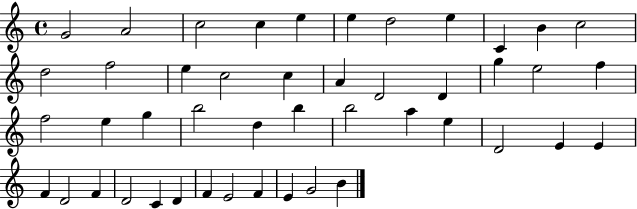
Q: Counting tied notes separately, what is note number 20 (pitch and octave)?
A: G5